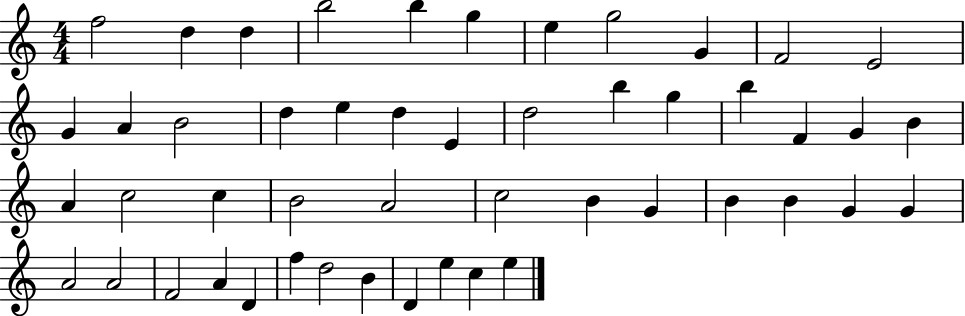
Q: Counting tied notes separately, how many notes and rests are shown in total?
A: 49